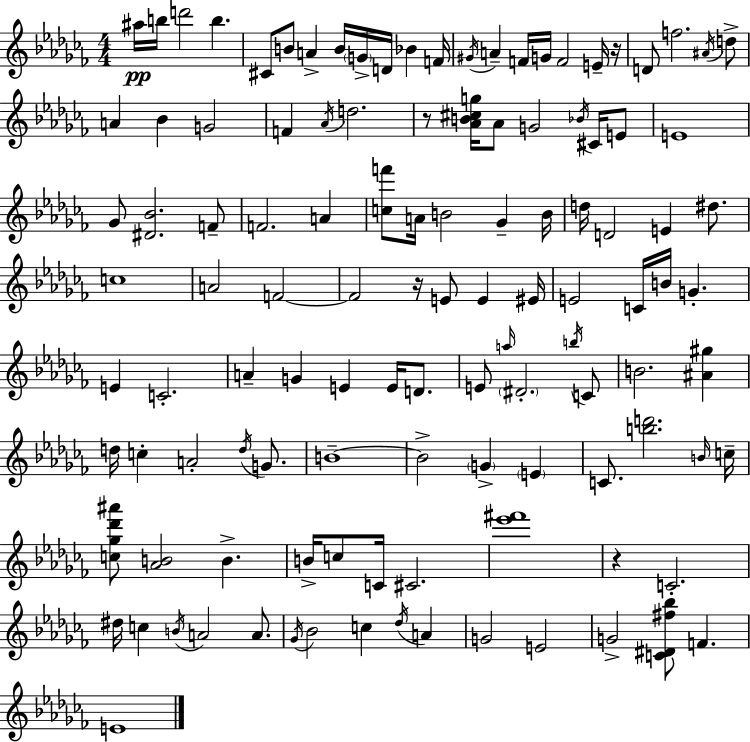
X:1
T:
M:4/4
L:1/8
K:Abm
!pp!^a/2 =b/2 =d'4 =b3 | ^C =B !accent!=A2 =B/2 !accent!=G/2 =D/2 _B2 =F/2 | {/^G/2} !tenuto!=A2 =F/2 =G/2 =F4 !tenuto!=E/2 z/2 | =D =f6 {/^A/2} !accent!=d |
=A2 B2 =G4 | =F2 {/A/2} =d6 | z [A=B^c=g]/2 A =G4 {/_B/2} ^C/2 =E | =E8 |
G [^DB]6 !tenuto!=F | =F6 =A2 | [=c=f'] =A/2 =B4 !tenuto!G2 =B/2 | =d/2 =D4 =E2 ^d3/2 |
=c8 | =A4 =F4- | =F4 z/2 =E =E2 ^E/2 | =E4 =C/2 =B/2 .=G3 |
=E2 .=C6 | !tenuto!=A2 =G2 =E2 =E/2 =D3/2 | =E {=a/2} .^D6 {/=b/2} =C | =B6 [^A^g]2 |
=d/2 .=c2 .=A4 {/=d/2} =G3/2 | !tenuto!=B8- | !accent!=B4 !accent!=G2 =E2 | =C3/2 [=b=d']6 {=B/2} !tenuto!=c/2 |
[=cgd'^a'] [_A=B]4 !accent!=B3 | !accent!=B/2 =c =C/2 ^C6 | [e'^f']8 | z2 .=C6 |
^d/2 =c2 {/=B/2} =A4 =A3/2 | {/G/2} B4 =c2 {/d/2} =A2 | =G4 =E4 | !accent!=G4 [=C^D^fb] =F3 |
=E8 |]